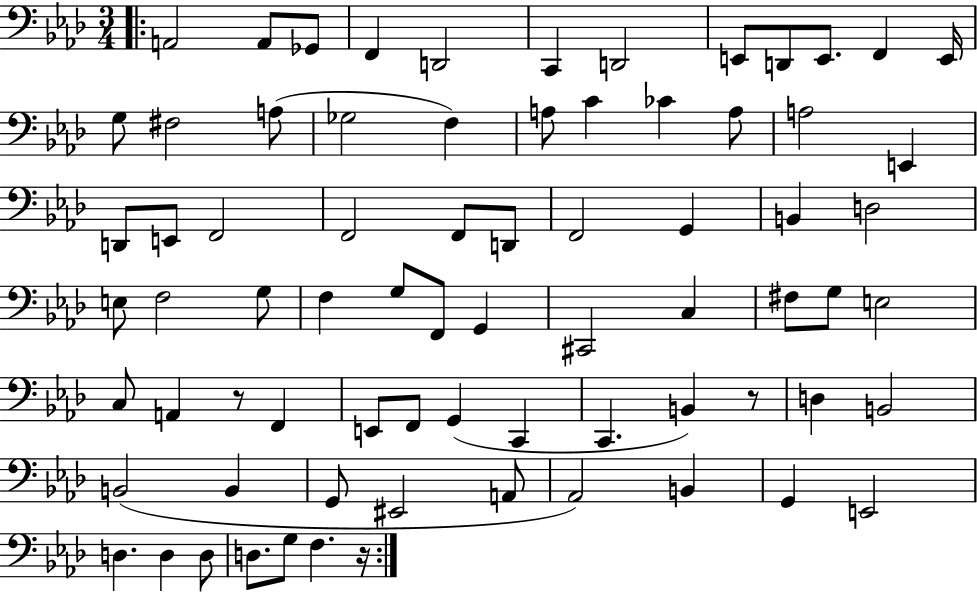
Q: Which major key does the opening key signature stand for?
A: Ab major